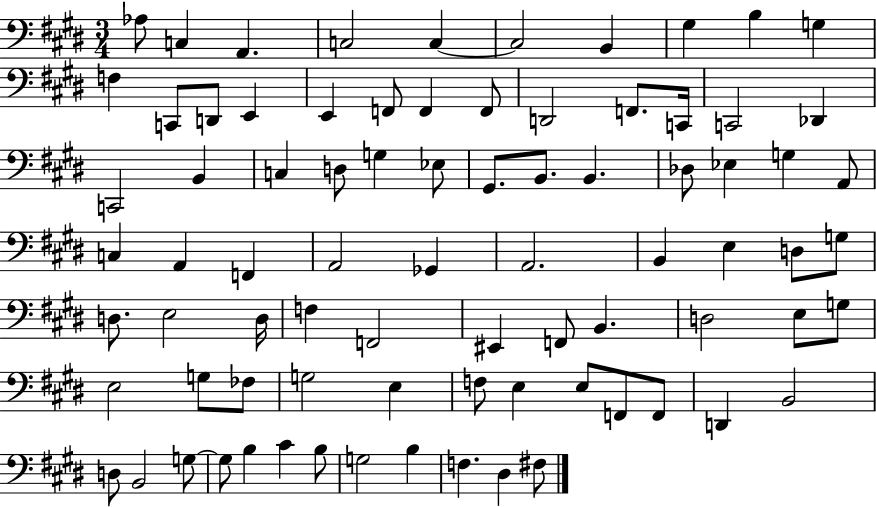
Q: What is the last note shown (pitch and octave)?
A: F#3